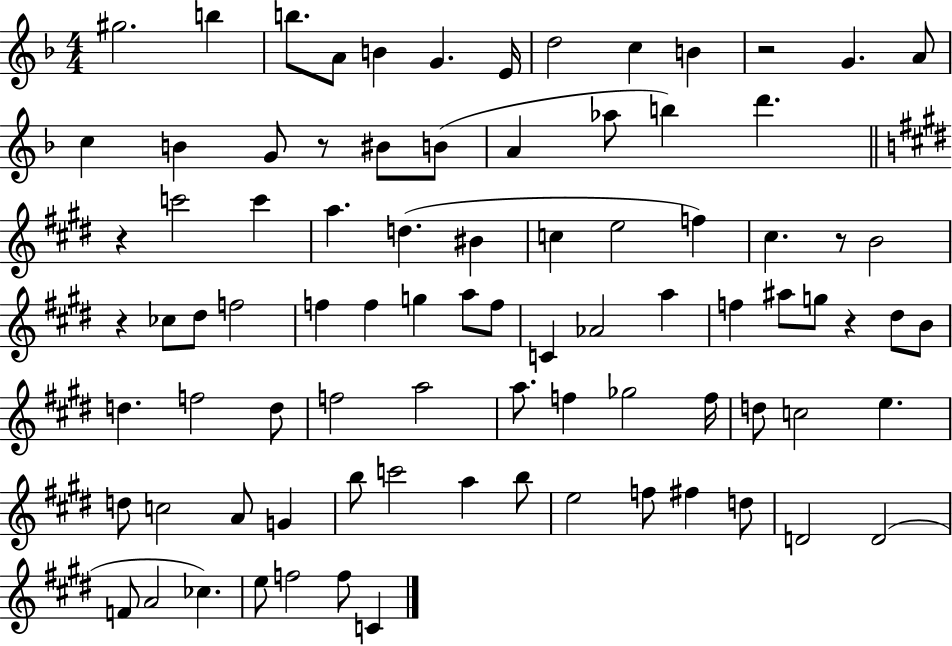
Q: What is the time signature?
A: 4/4